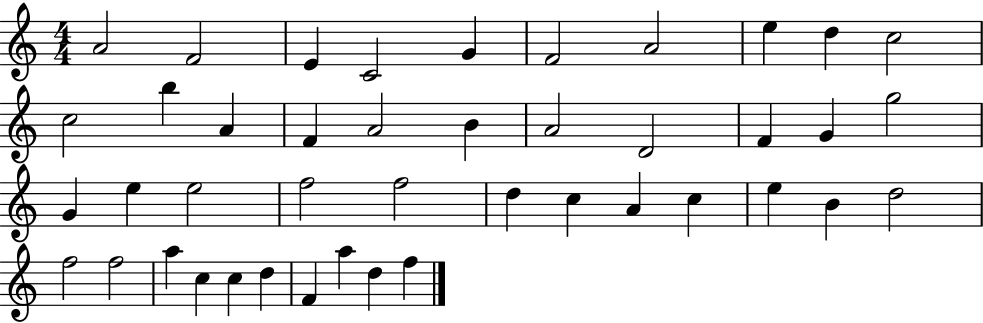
A4/h F4/h E4/q C4/h G4/q F4/h A4/h E5/q D5/q C5/h C5/h B5/q A4/q F4/q A4/h B4/q A4/h D4/h F4/q G4/q G5/h G4/q E5/q E5/h F5/h F5/h D5/q C5/q A4/q C5/q E5/q B4/q D5/h F5/h F5/h A5/q C5/q C5/q D5/q F4/q A5/q D5/q F5/q